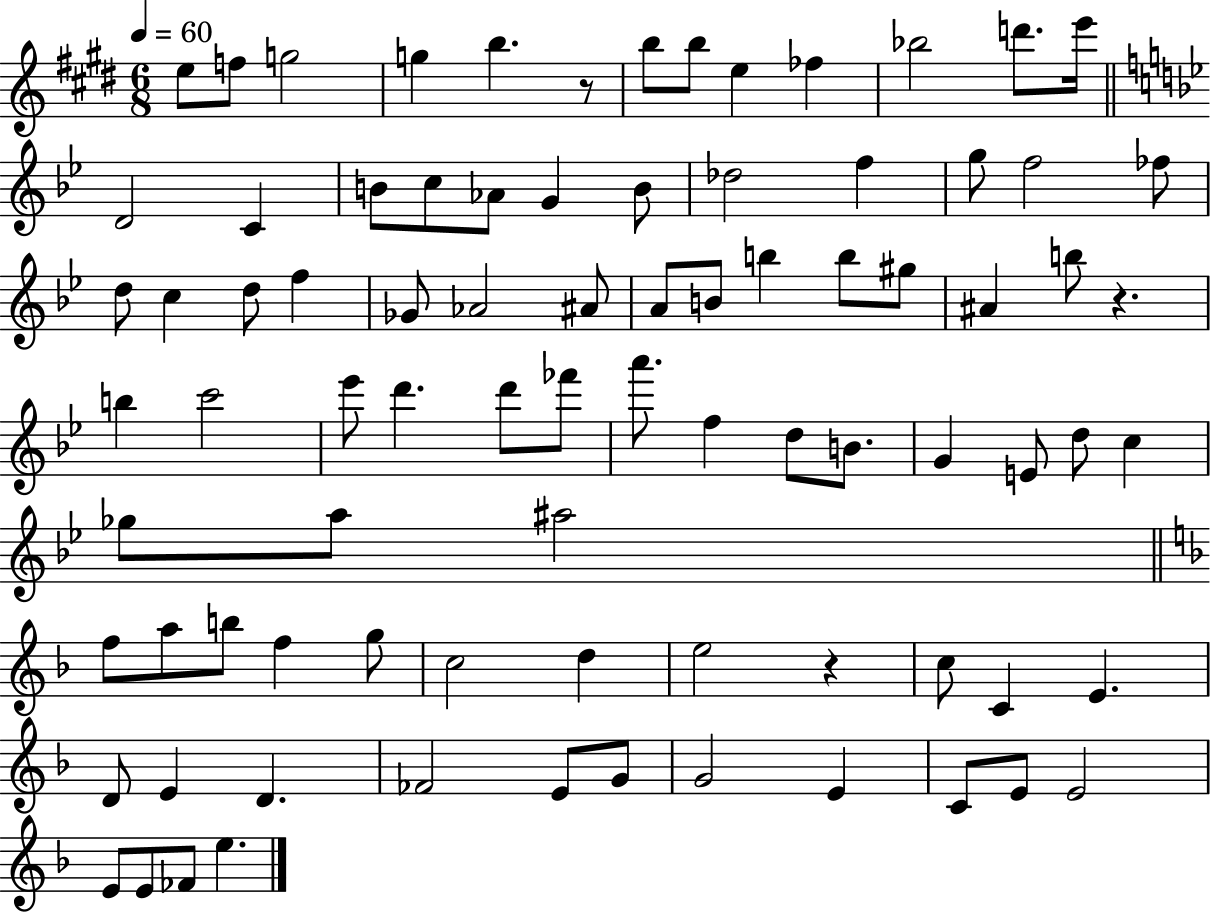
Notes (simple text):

E5/e F5/e G5/h G5/q B5/q. R/e B5/e B5/e E5/q Fb5/q Bb5/h D6/e. E6/s D4/h C4/q B4/e C5/e Ab4/e G4/q B4/e Db5/h F5/q G5/e F5/h Fb5/e D5/e C5/q D5/e F5/q Gb4/e Ab4/h A#4/e A4/e B4/e B5/q B5/e G#5/e A#4/q B5/e R/q. B5/q C6/h Eb6/e D6/q. D6/e Fb6/e A6/e. F5/q D5/e B4/e. G4/q E4/e D5/e C5/q Gb5/e A5/e A#5/h F5/e A5/e B5/e F5/q G5/e C5/h D5/q E5/h R/q C5/e C4/q E4/q. D4/e E4/q D4/q. Fb4/h E4/e G4/e G4/h E4/q C4/e E4/e E4/h E4/e E4/e Fb4/e E5/q.